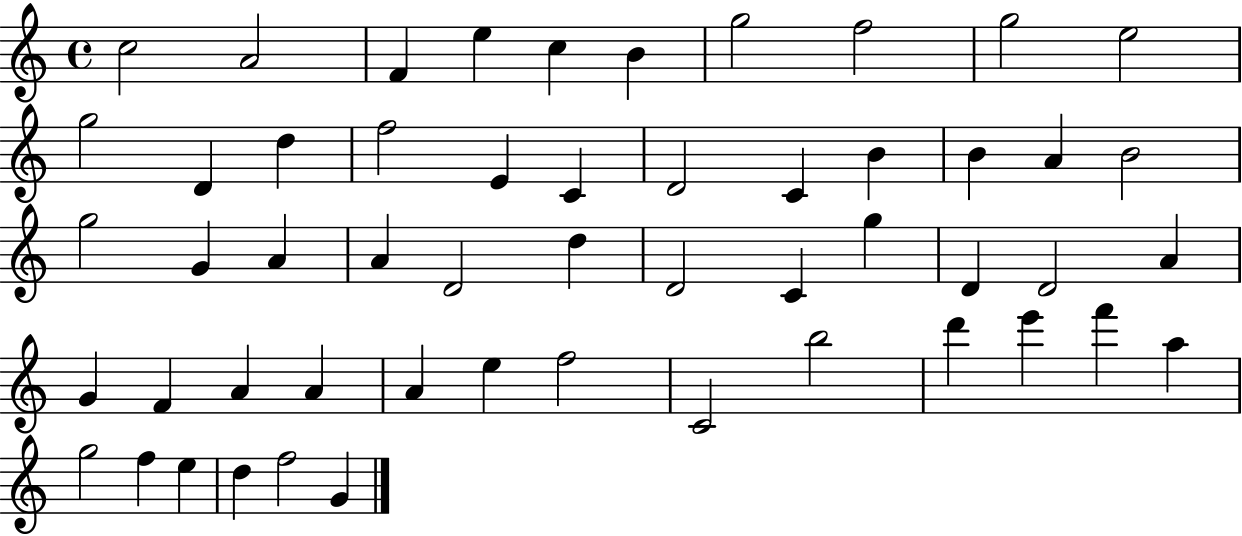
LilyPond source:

{
  \clef treble
  \time 4/4
  \defaultTimeSignature
  \key c \major
  c''2 a'2 | f'4 e''4 c''4 b'4 | g''2 f''2 | g''2 e''2 | \break g''2 d'4 d''4 | f''2 e'4 c'4 | d'2 c'4 b'4 | b'4 a'4 b'2 | \break g''2 g'4 a'4 | a'4 d'2 d''4 | d'2 c'4 g''4 | d'4 d'2 a'4 | \break g'4 f'4 a'4 a'4 | a'4 e''4 f''2 | c'2 b''2 | d'''4 e'''4 f'''4 a''4 | \break g''2 f''4 e''4 | d''4 f''2 g'4 | \bar "|."
}